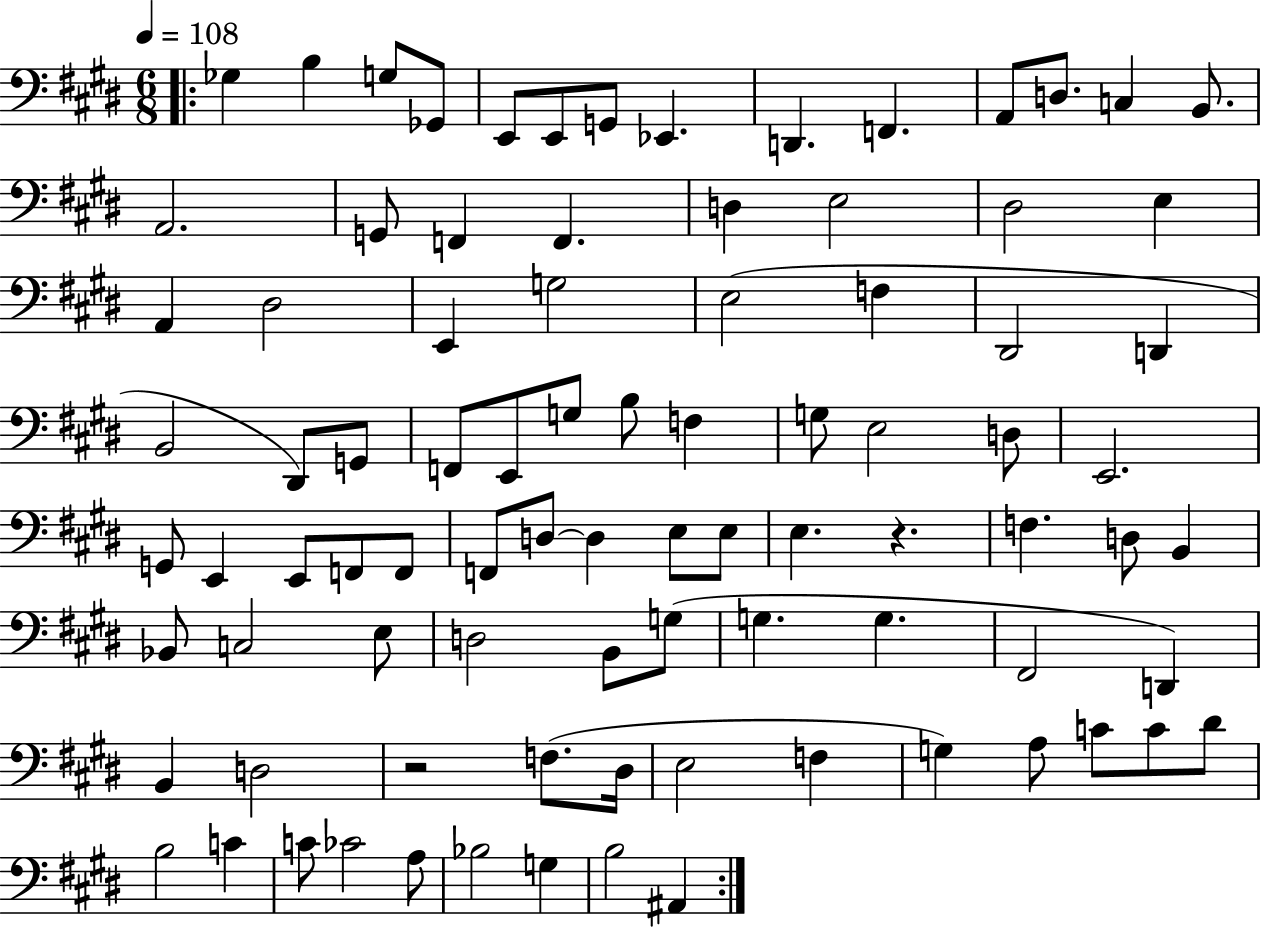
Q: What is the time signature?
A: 6/8